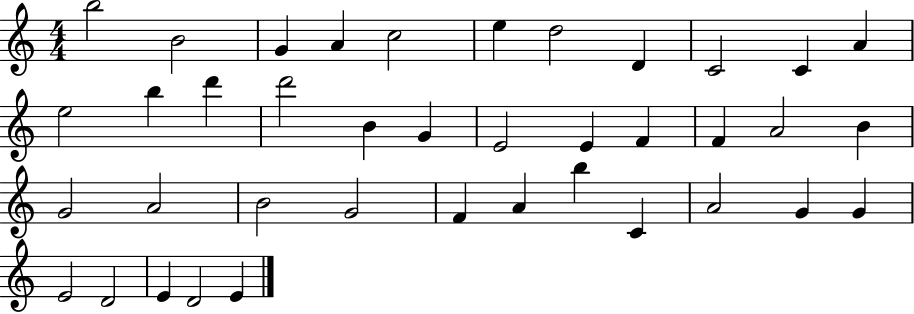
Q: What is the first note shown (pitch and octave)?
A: B5